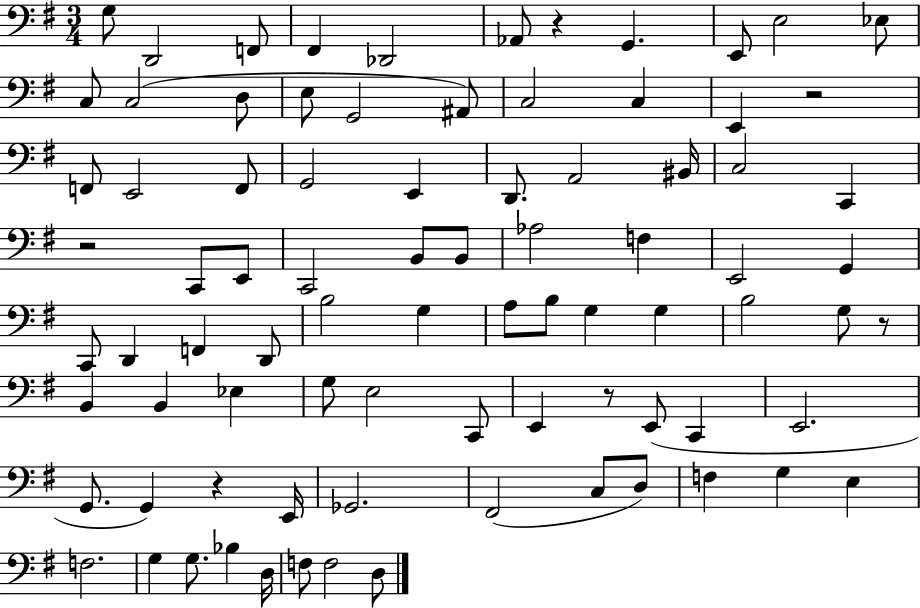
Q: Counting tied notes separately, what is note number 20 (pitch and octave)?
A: F2